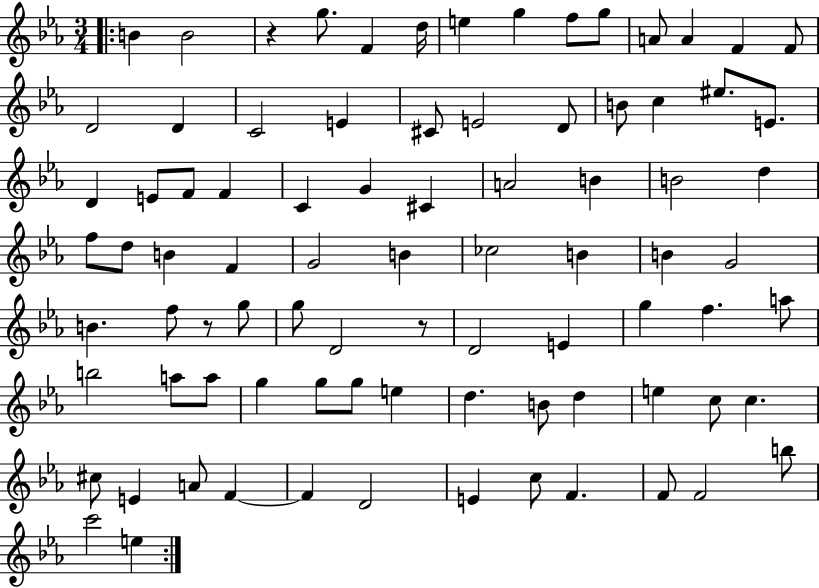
{
  \clef treble
  \numericTimeSignature
  \time 3/4
  \key ees \major
  \repeat volta 2 { \bar ".|:" b'4 b'2 | r4 g''8. f'4 d''16 | e''4 g''4 f''8 g''8 | a'8 a'4 f'4 f'8 | \break d'2 d'4 | c'2 e'4 | cis'8 e'2 d'8 | b'8 c''4 eis''8. e'8. | \break d'4 e'8 f'8 f'4 | c'4 g'4 cis'4 | a'2 b'4 | b'2 d''4 | \break f''8 d''8 b'4 f'4 | g'2 b'4 | ces''2 b'4 | b'4 g'2 | \break b'4. f''8 r8 g''8 | g''8 d'2 r8 | d'2 e'4 | g''4 f''4. a''8 | \break b''2 a''8 a''8 | g''4 g''8 g''8 e''4 | d''4. b'8 d''4 | e''4 c''8 c''4. | \break cis''8 e'4 a'8 f'4~ | f'4 d'2 | e'4 c''8 f'4. | f'8 f'2 b''8 | \break c'''2 e''4 | }
}